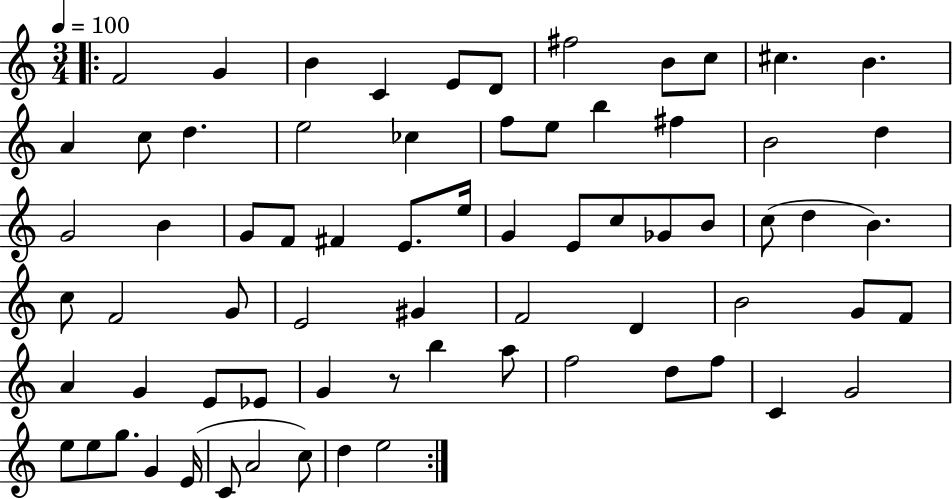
{
  \clef treble
  \numericTimeSignature
  \time 3/4
  \key c \major
  \tempo 4 = 100
  \repeat volta 2 { \bar ".|:" f'2 g'4 | b'4 c'4 e'8 d'8 | fis''2 b'8 c''8 | cis''4. b'4. | \break a'4 c''8 d''4. | e''2 ces''4 | f''8 e''8 b''4 fis''4 | b'2 d''4 | \break g'2 b'4 | g'8 f'8 fis'4 e'8. e''16 | g'4 e'8 c''8 ges'8 b'8 | c''8( d''4 b'4.) | \break c''8 f'2 g'8 | e'2 gis'4 | f'2 d'4 | b'2 g'8 f'8 | \break a'4 g'4 e'8 ees'8 | g'4 r8 b''4 a''8 | f''2 d''8 f''8 | c'4 g'2 | \break e''8 e''8 g''8. g'4 e'16( | c'8 a'2 c''8) | d''4 e''2 | }
}